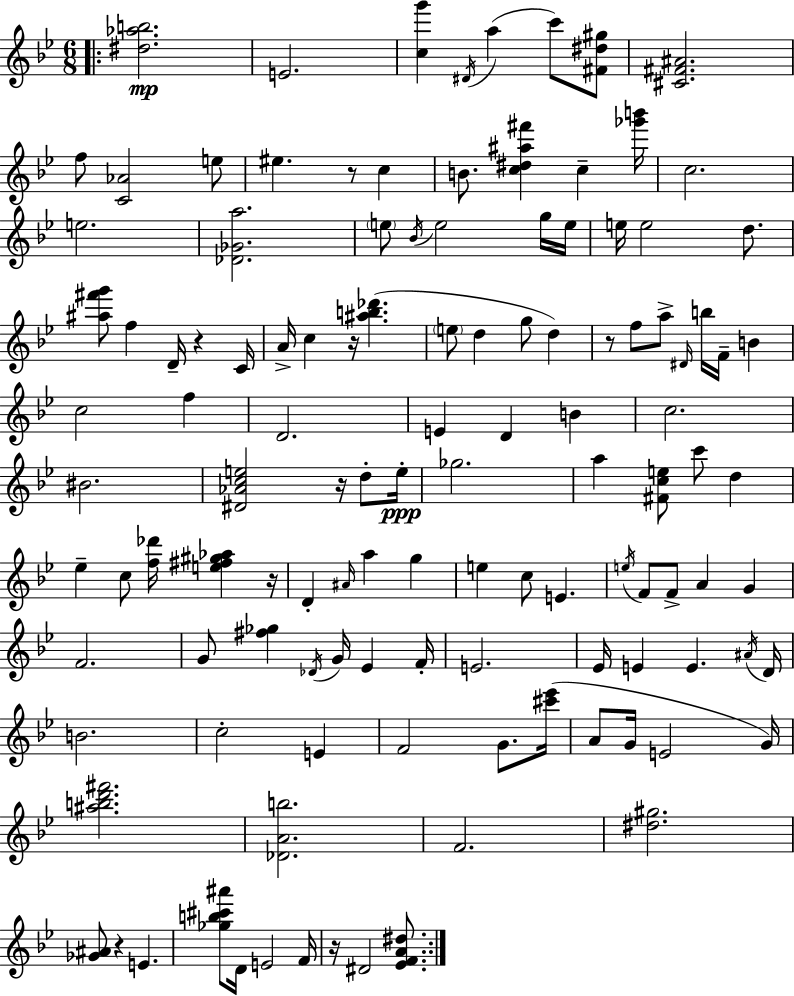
{
  \clef treble
  \numericTimeSignature
  \time 6/8
  \key bes \major
  \repeat volta 2 { \bar ".|:" <dis'' aes'' b''>2.\mp | e'2. | <c'' g'''>4 \acciaccatura { dis'16 }( a''4 c'''8) <fis' dis'' gis''>8 | <cis' fis' ais'>2. | \break f''8 <c' aes'>2 e''8 | eis''4. r8 c''4 | b'8. <c'' dis'' ais'' fis'''>4 c''4-- <ges''' b'''>16 | c''2. | \break e''2. | <des' ges' a''>2. | \parenthesize e''8 \acciaccatura { bes'16 } e''2 g''16 e''16 | e''16 e''2 d''8. | \break <ais'' fis''' g'''>8 f''4 d'16-- r4 c'16 | a'16-> c''4 r16 <ais'' b'' des'''>4.( | \parenthesize e''8 d''4 g''8 d''4) | r8 f''8 a''8-> \grace { dis'16 } b''16 f'16-- b'4 | \break c''2 f''4 | d'2. | e'4 d'4 b'4 | c''2. | \break bis'2. | <dis' aes' c'' e''>2 r16 d''8-. e''16-.\ppp | ges''2. | a''4 <fis' c'' e''>8 c'''8 d''4 | \break ees''4-- c''8 <f'' des'''>16 <e'' fis'' gis'' aes''>4 r16 | d'4-. \grace { ais'16 } a''4 g''4 | e''4 c''8 e'4. | \acciaccatura { e''16 } f'8 f'8-> a'4 g'4 | \break f'2. | g'8 <fis'' ges''>4 \acciaccatura { des'16 } g'16 ees'4 f'16-. | e'2. | ees'16 e'4 e'4. \acciaccatura { ais'16 } d'16 | \break b'2. | c''2-. e'4 | f'2 g'8. <cis''' ees'''>16( | a'8 g'16 e'2 g'16) | \break <ais'' b'' d''' fis'''>2. | <des' a' b''>2. | f'2. | <dis'' gis''>2. | \break <ges' ais'>8 r4 e'4. | <ges'' b'' cis''' ais'''>8 d'16 e'2 f'16 | r16 dis'2 <ees' f' a' dis''>8. | }
}